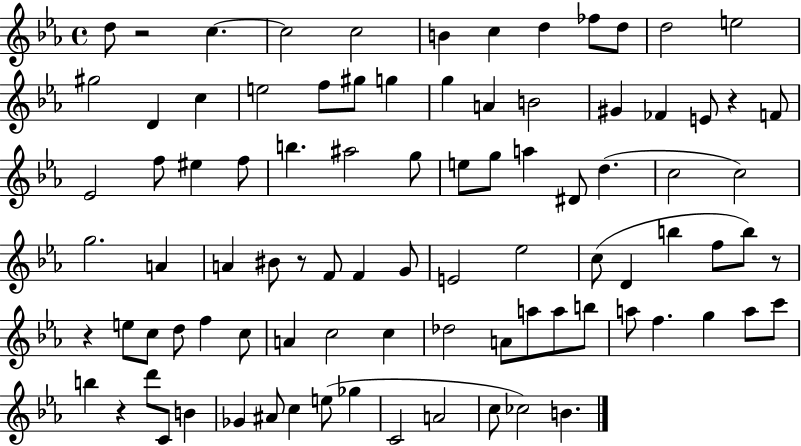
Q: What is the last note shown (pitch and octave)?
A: B4